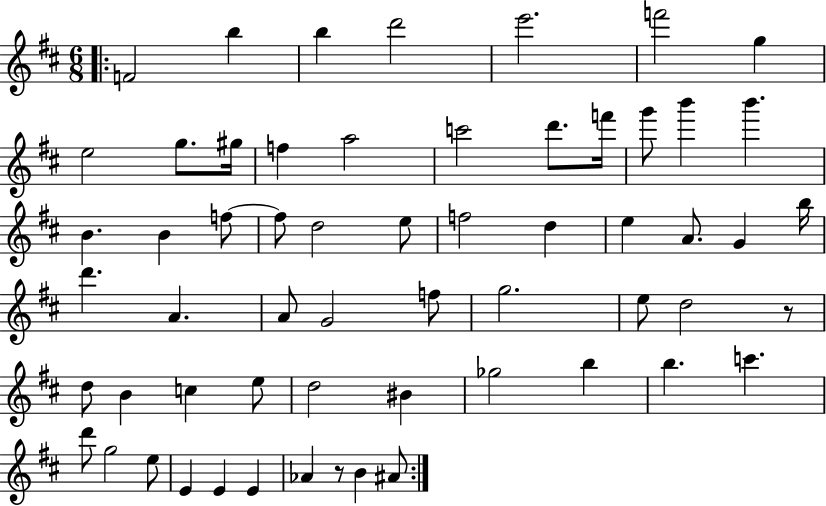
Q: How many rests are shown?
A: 2